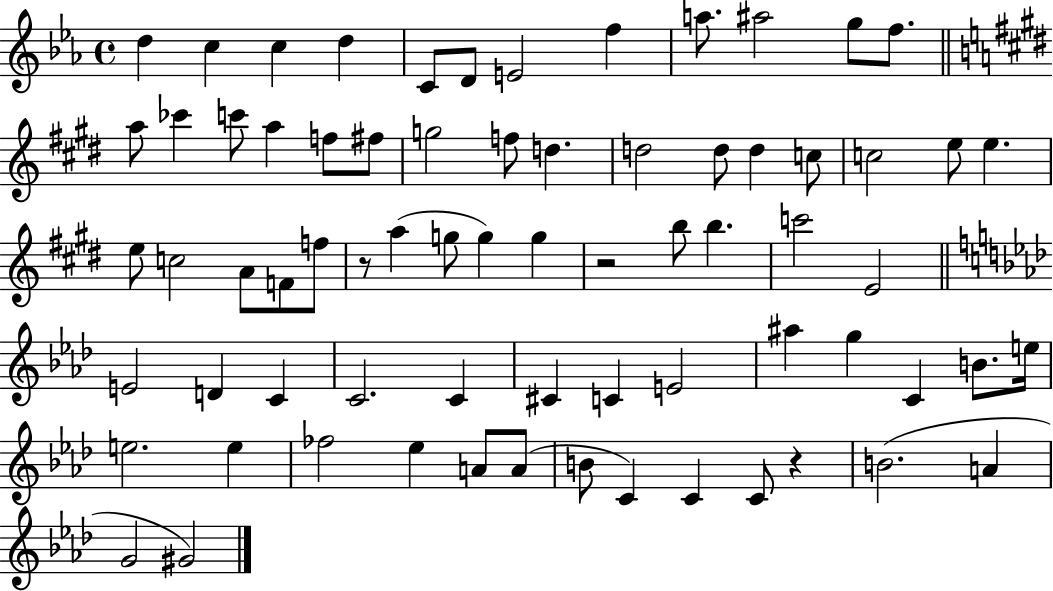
{
  \clef treble
  \time 4/4
  \defaultTimeSignature
  \key ees \major
  d''4 c''4 c''4 d''4 | c'8 d'8 e'2 f''4 | a''8. ais''2 g''8 f''8. | \bar "||" \break \key e \major a''8 ces'''4 c'''8 a''4 f''8 fis''8 | g''2 f''8 d''4. | d''2 d''8 d''4 c''8 | c''2 e''8 e''4. | \break e''8 c''2 a'8 f'8 f''8 | r8 a''4( g''8 g''4) g''4 | r2 b''8 b''4. | c'''2 e'2 | \break \bar "||" \break \key aes \major e'2 d'4 c'4 | c'2. c'4 | cis'4 c'4 e'2 | ais''4 g''4 c'4 b'8. e''16 | \break e''2. e''4 | fes''2 ees''4 a'8 a'8( | b'8 c'4) c'4 c'8 r4 | b'2.( a'4 | \break g'2 gis'2) | \bar "|."
}